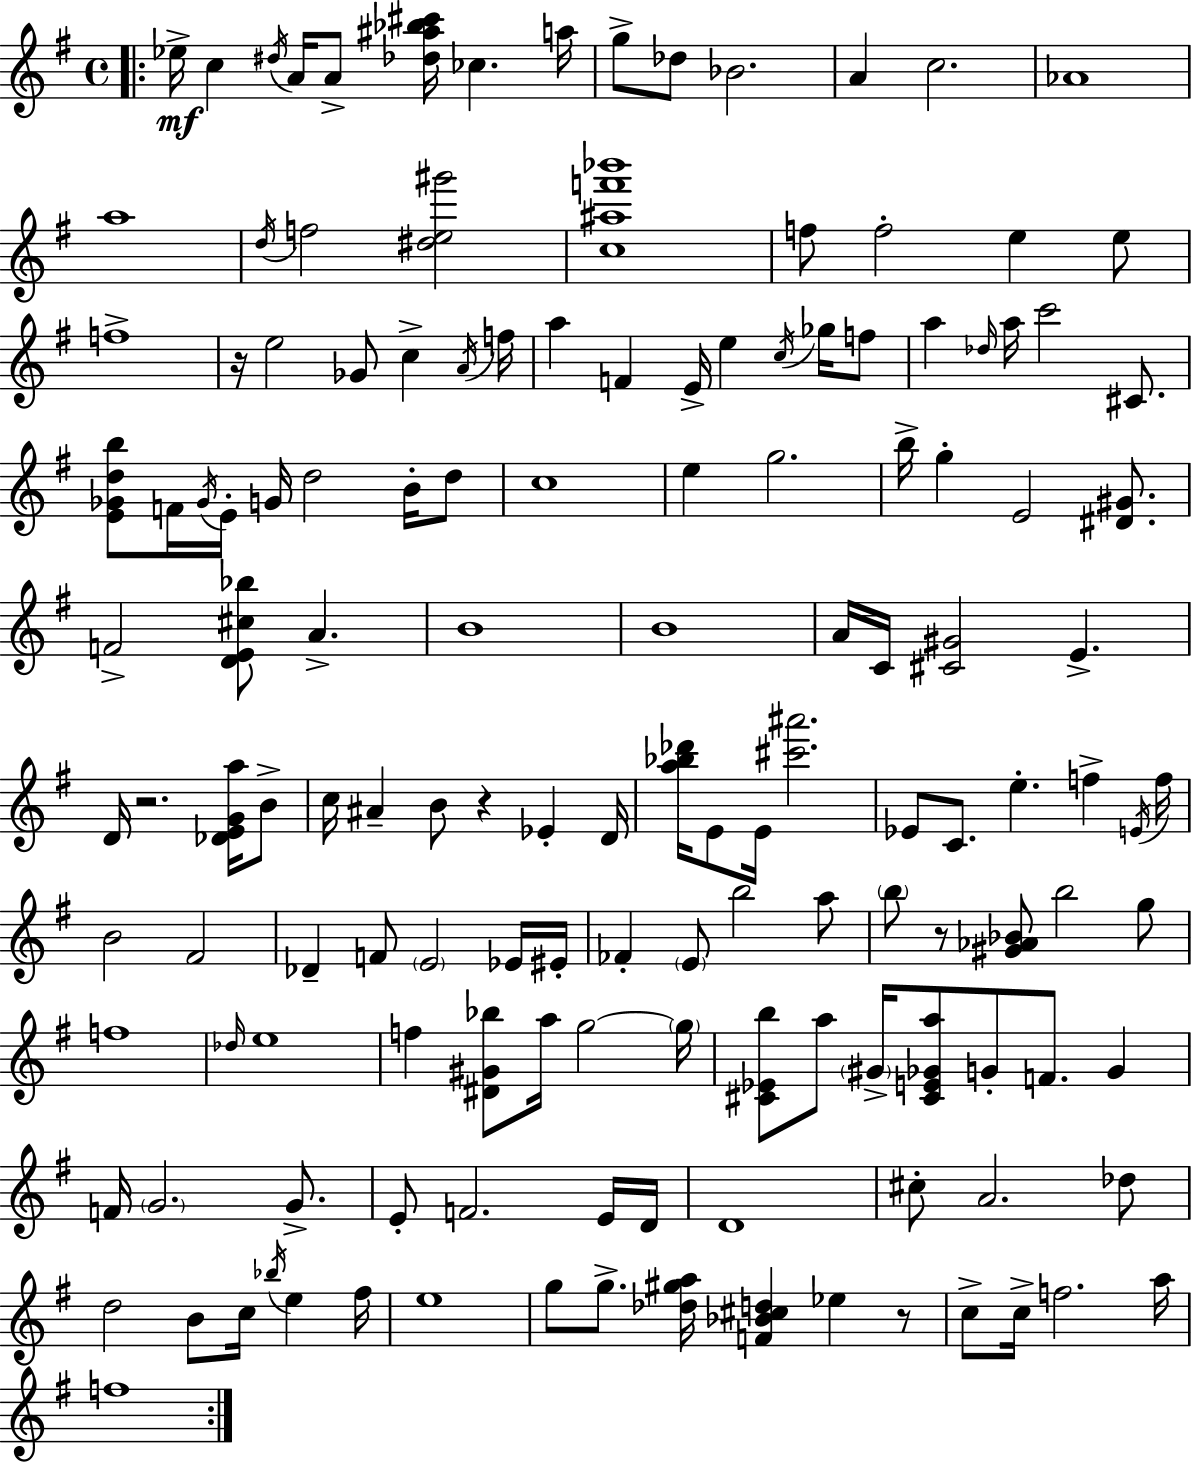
Eb5/s C5/q {D#5/s} A4/s A4/e [Db5,A#5,Bb5,C#6]/s Cb5/q. A5/s G5/e Db5/e Bb4/h. A4/q C5/h. Ab4/w A5/w {D5/s} F5/h [D#5,E5,G#6]/h [C5,A#5,F6,Bb6]/w F5/e F5/h E5/q E5/e F5/w R/s E5/h Gb4/e C5/q {A4/s} F5/s A5/q F4/q E4/s E5/q {C5/s} Gb5/s F5/e A5/q {Db5/s} A5/s C6/h C#4/e. [E4,Gb4,D5,B5]/e F4/s {Gb4/s} E4/s G4/s D5/h B4/s D5/e C5/w E5/q G5/h. B5/s G5/q E4/h [D#4,G#4]/e. F4/h [D4,E4,C#5,Bb5]/e A4/q. B4/w B4/w A4/s C4/s [C#4,G#4]/h E4/q. D4/s R/h. [Db4,E4,G4,A5]/s B4/e C5/s A#4/q B4/e R/q Eb4/q D4/s [A5,Bb5,Db6]/s E4/e E4/s [C#6,A#6]/h. Eb4/e C4/e. E5/q. F5/q {E4/s} F5/s B4/h F#4/h Db4/q F4/e E4/h Eb4/s E#4/s Fb4/q E4/e B5/h A5/e B5/e R/e [G#4,Ab4,Bb4]/e B5/h G5/e F5/w {Db5/s} E5/w F5/q [D#4,G#4,Bb5]/e A5/s G5/h G5/s [C#4,Eb4,B5]/e A5/e G#4/s [C#4,E4,Gb4,A5]/e G4/e F4/e. G4/q F4/s G4/h. G4/e. E4/e F4/h. E4/s D4/s D4/w C#5/e A4/h. Db5/e D5/h B4/e C5/s {Bb5/s} E5/q F#5/s E5/w G5/e G5/e. [Db5,G#5,A5]/s [F4,Bb4,C#5,D5]/q Eb5/q R/e C5/e C5/s F5/h. A5/s F5/w